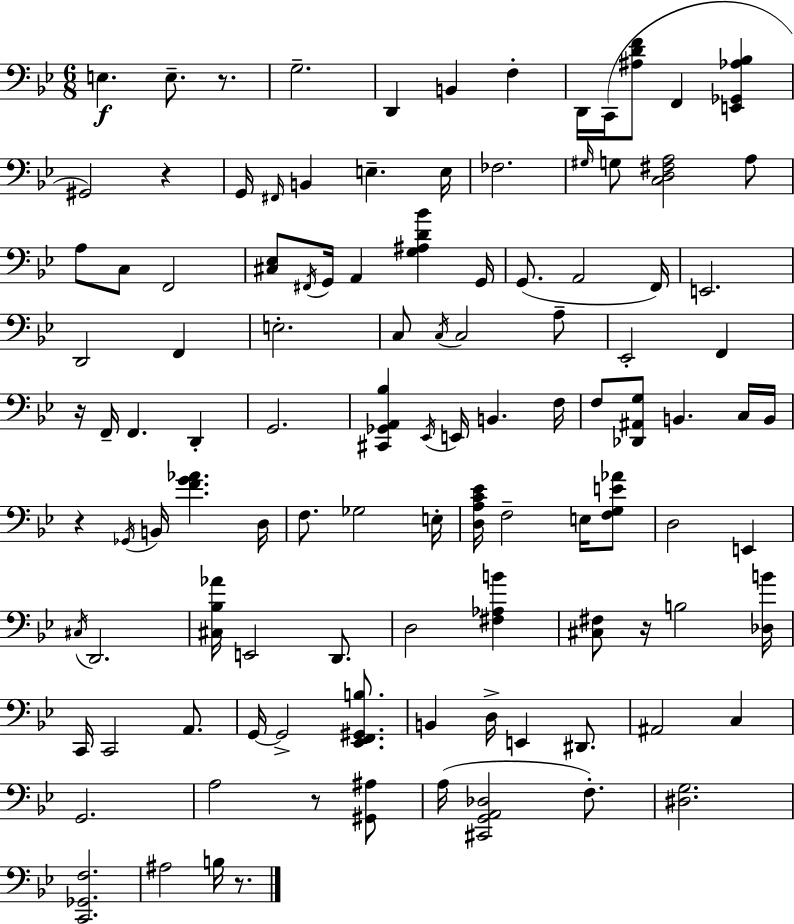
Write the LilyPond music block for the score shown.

{
  \clef bass
  \numericTimeSignature
  \time 6/8
  \key g \minor
  e4.\f e8.-- r8. | g2.-- | d,4 b,4 f4-. | d,16 c,16( <ais d' f'>8 f,4 <e, ges, aes bes>4 | \break gis,2) r4 | g,16 \grace { fis,16 } b,4 e4.-- e16 | fes2. | \grace { gis16 } g8 <c d fis a>2 a8 | \break a8 c8 f,2 | <cis ees>8 \acciaccatura { fis,16 } g,16 a,4 <g ais d' bes'>4 g,16 | g,8.( a,2 f,16) | e,2. | \break d,2 f,4 | e2.-. | c8 \acciaccatura { c16 } c2 a8-- | ees,2-. f,4 | \break r16 f,16-- f,4. d,4-. | g,2. | <cis, ges, a, bes>4 \acciaccatura { ees,16 } e,16 b,4. f16 | f8 <des, ais, g>8 b,4. c16 b,16 | \break r4 \acciaccatura { ges,16 } b,16 <f' g' aes'>4. d16 | f8. ges2 e16-. | <d a c' ees'>16 f2-- e16 <f g e' aes'>8 | d2 e,4 | \break \acciaccatura { cis16 } d,2. | <cis bes aes'>16 e,2 d,8. | d2 <fis aes b'>4 | <cis fis>8 r16 b2 <des b'>16 | \break c,16 c,2 a,8. | g,16~ g,2-> <ees, f, gis, b>8. | b,4 d16-> e,4 dis,8. | ais,2 c4 | \break g,2. | a2 r8 <gis, ais>8 | a16( <cis, g, a, des>2 f8.-.) | <dis g>2. | \break <c, ges, f>2. | ais2 b16 r8. | \bar "|."
}